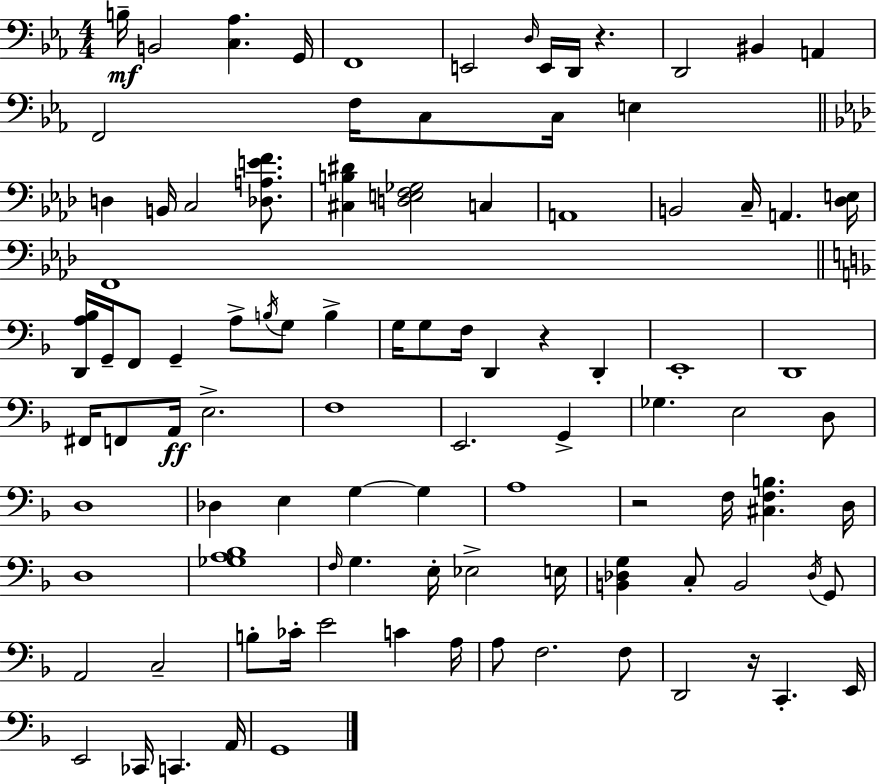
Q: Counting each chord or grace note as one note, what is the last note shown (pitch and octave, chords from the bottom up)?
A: G2